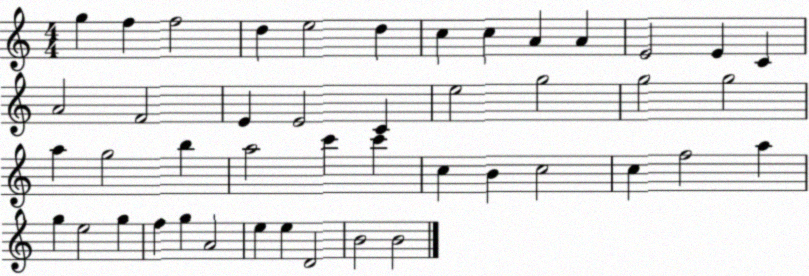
X:1
T:
M:4/4
L:1/8
K:C
g2 f2 f4 | d2 e4 d2 | c2 c2 A2 A2 | E4 E2 C2 |
A4 F4 | E2 E4 C2 | e4 g4 | g4 g4 |
a2 g4 b2 | a4 c'2 c'2 | c2 B2 c4 | c2 f4 a2 |
g2 e4 g2 | f2 g2 A4 | e2 e2 D4 | B4 B4 |]